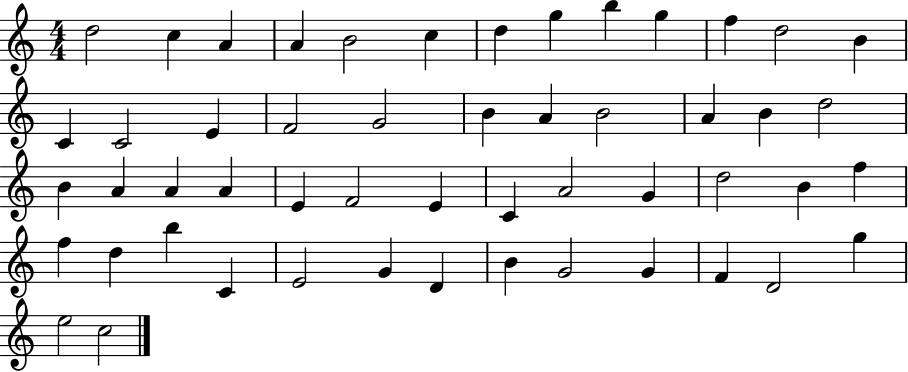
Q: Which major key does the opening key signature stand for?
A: C major